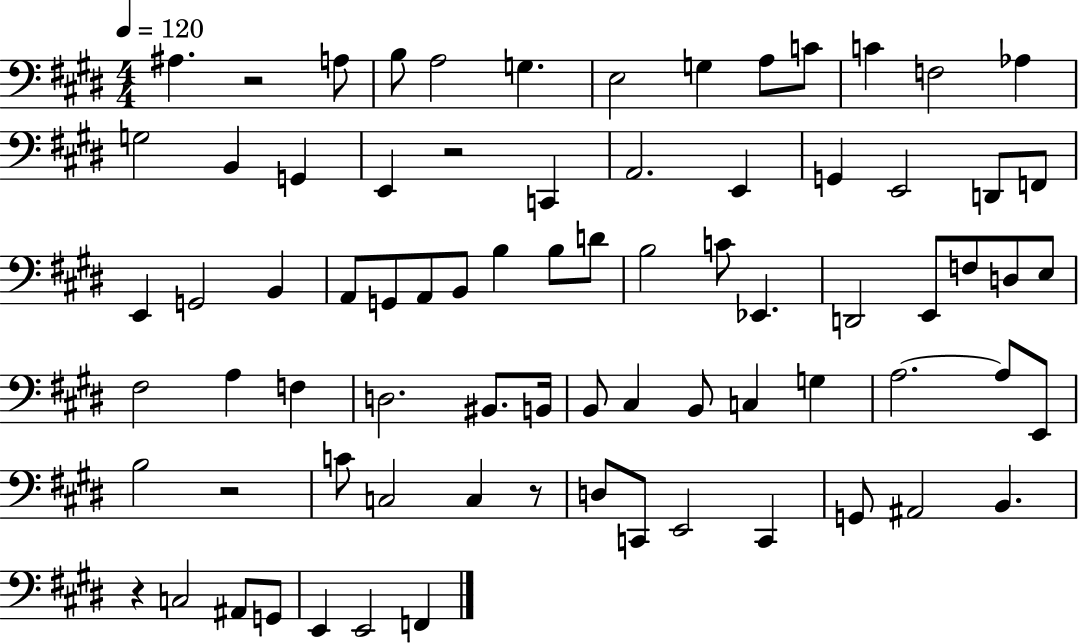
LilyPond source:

{
  \clef bass
  \numericTimeSignature
  \time 4/4
  \key e \major
  \tempo 4 = 120
  ais4. r2 a8 | b8 a2 g4. | e2 g4 a8 c'8 | c'4 f2 aes4 | \break g2 b,4 g,4 | e,4 r2 c,4 | a,2. e,4 | g,4 e,2 d,8 f,8 | \break e,4 g,2 b,4 | a,8 g,8 a,8 b,8 b4 b8 d'8 | b2 c'8 ees,4. | d,2 e,8 f8 d8 e8 | \break fis2 a4 f4 | d2. bis,8. b,16 | b,8 cis4 b,8 c4 g4 | a2.~ a8 e,8 | \break b2 r2 | c'8 c2 c4 r8 | d8 c,8 e,2 c,4 | g,8 ais,2 b,4. | \break r4 c2 ais,8 g,8 | e,4 e,2 f,4 | \bar "|."
}